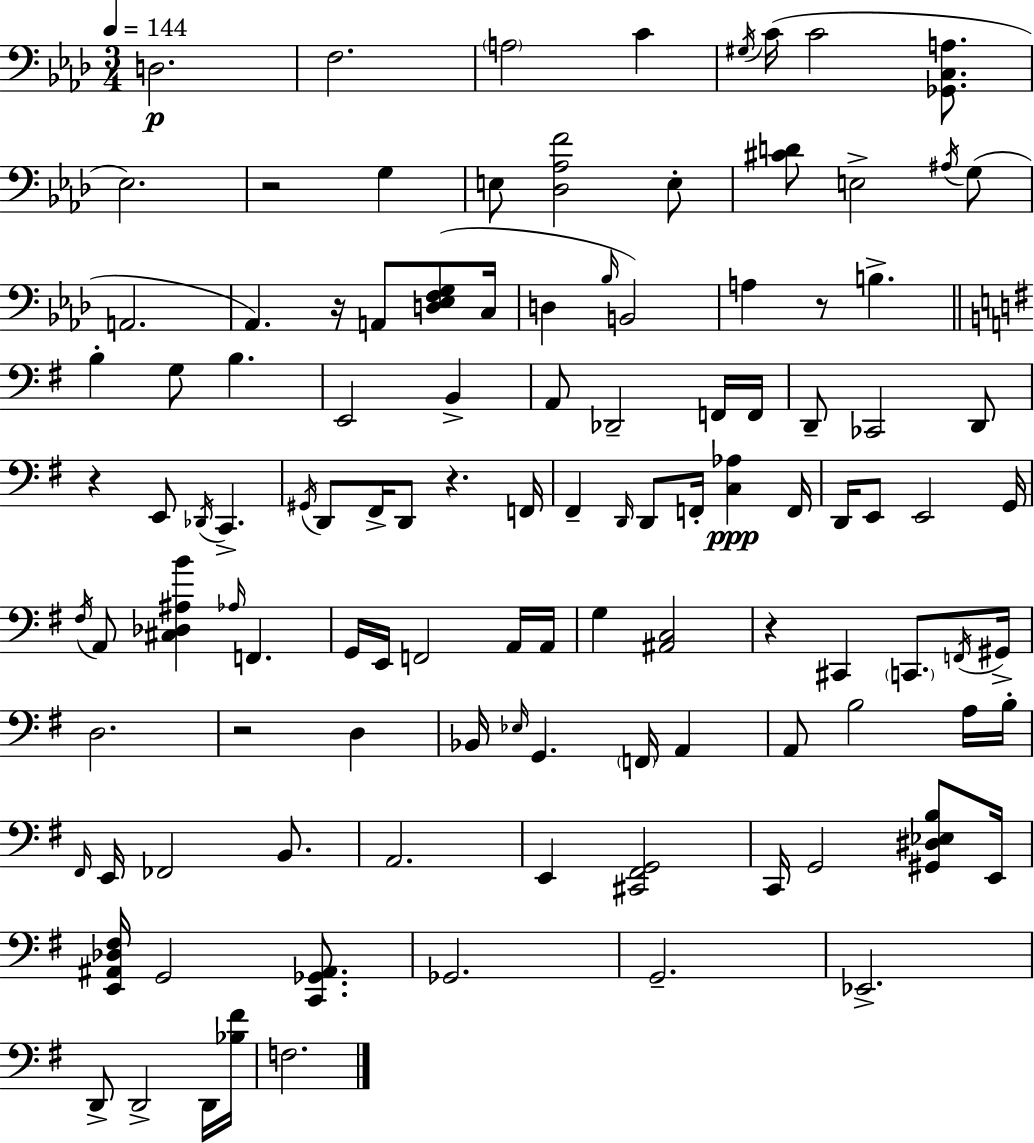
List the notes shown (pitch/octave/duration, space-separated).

D3/h. F3/h. A3/h C4/q {G#3/s} C4/s C4/h [Gb2,C3,A3]/e. Eb3/h. R/h G3/q E3/e [Db3,Ab3,F4]/h E3/e [C#4,D4]/e E3/h {A#3/s} G3/e A2/h. Ab2/q. R/s A2/e [D3,Eb3,F3,G3]/e C3/s D3/q {Bb3/s} B2/h A3/q R/e B3/q. B3/q G3/e B3/q. E2/h B2/q A2/e Db2/h F2/s F2/s D2/e Cb2/h D2/e R/q E2/e {Db2/s} C2/q. {G#2/s} D2/e F#2/s D2/e R/q. F2/s F#2/q {D2/s} D2/e F2/s [C3,Ab3]/q F2/s D2/s E2/e E2/h G2/s {F#3/s} A2/e [C#3,Db3,A#3,B4]/q {Ab3/s} F2/q. G2/s E2/s F2/h A2/s A2/s G3/q [A#2,C3]/h R/q C#2/q C2/e. {F2/s} G#2/s D3/h. R/h D3/q Bb2/s {Eb3/s} G2/q. F2/s A2/q A2/e B3/h A3/s B3/s {F#2/s} E2/s Fb2/h B2/e. A2/h. E2/q [C#2,F#2,G2]/h C2/s G2/h [G#2,D#3,Eb3,B3]/e E2/s [E2,A#2,Db3,F#3]/s G2/h [C2,Gb2,A#2]/e. Gb2/h. G2/h. Eb2/h. D2/e D2/h D2/s [Bb3,F#4]/s F3/h.